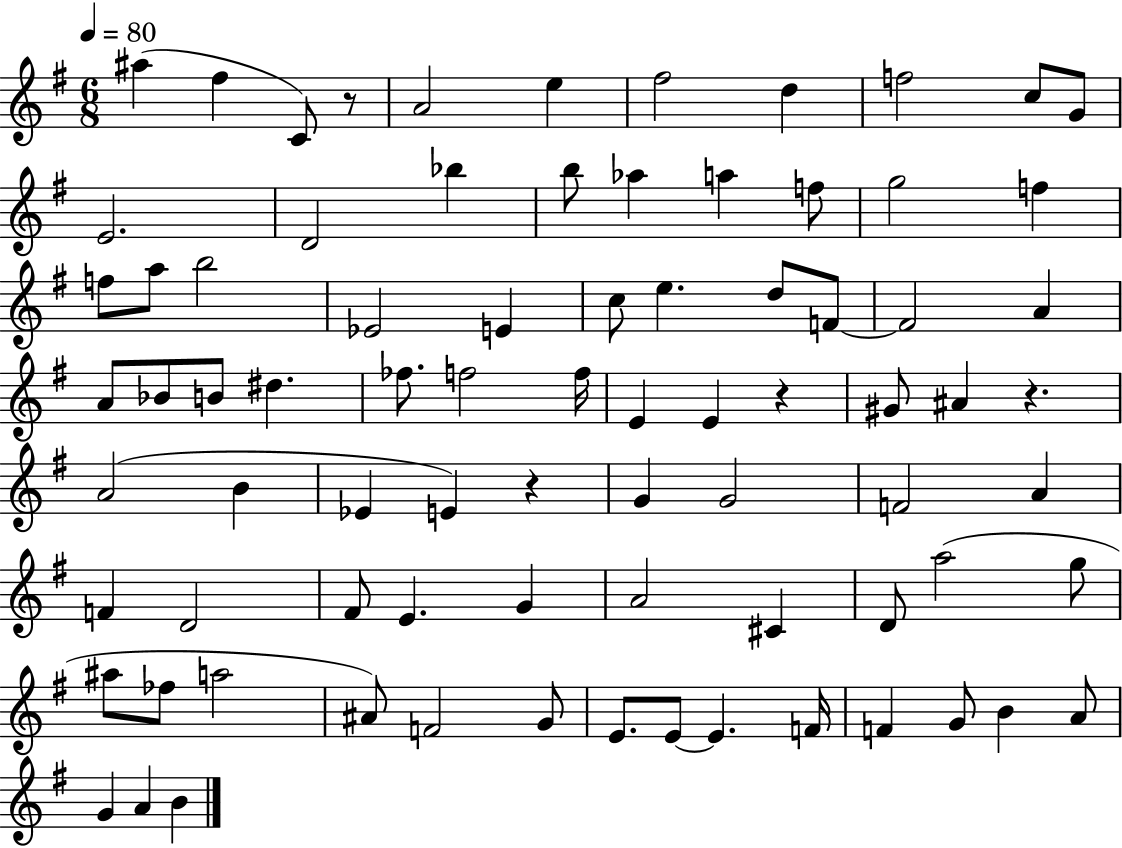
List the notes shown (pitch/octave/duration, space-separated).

A#5/q F#5/q C4/e R/e A4/h E5/q F#5/h D5/q F5/h C5/e G4/e E4/h. D4/h Bb5/q B5/e Ab5/q A5/q F5/e G5/h F5/q F5/e A5/e B5/h Eb4/h E4/q C5/e E5/q. D5/e F4/e F4/h A4/q A4/e Bb4/e B4/e D#5/q. Fb5/e. F5/h F5/s E4/q E4/q R/q G#4/e A#4/q R/q. A4/h B4/q Eb4/q E4/q R/q G4/q G4/h F4/h A4/q F4/q D4/h F#4/e E4/q. G4/q A4/h C#4/q D4/e A5/h G5/e A#5/e Fb5/e A5/h A#4/e F4/h G4/e E4/e. E4/e E4/q. F4/s F4/q G4/e B4/q A4/e G4/q A4/q B4/q